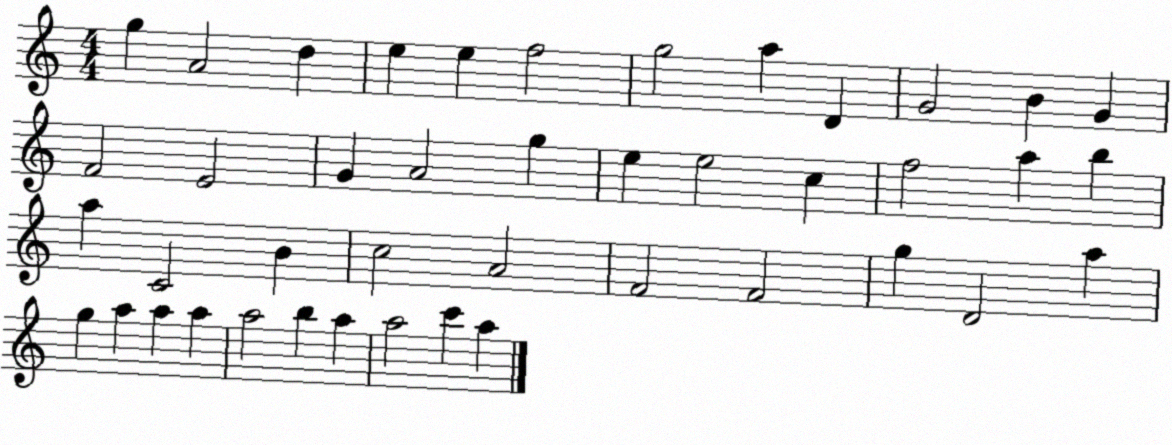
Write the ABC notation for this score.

X:1
T:
M:4/4
L:1/8
K:C
g2 A4 d2 | e2 e2 f4 | g4 a2 D2 | G4 B2 G2 |
F4 E4 | G2 A4 g2 | e2 e4 c2 | f4 a2 b2 |
a2 C4 B2 | c4 A4 | F4 F4 | g2 D4 a2 |
g2 a2 a2 a2 | a4 b2 a2 | a4 c'2 a2 |]